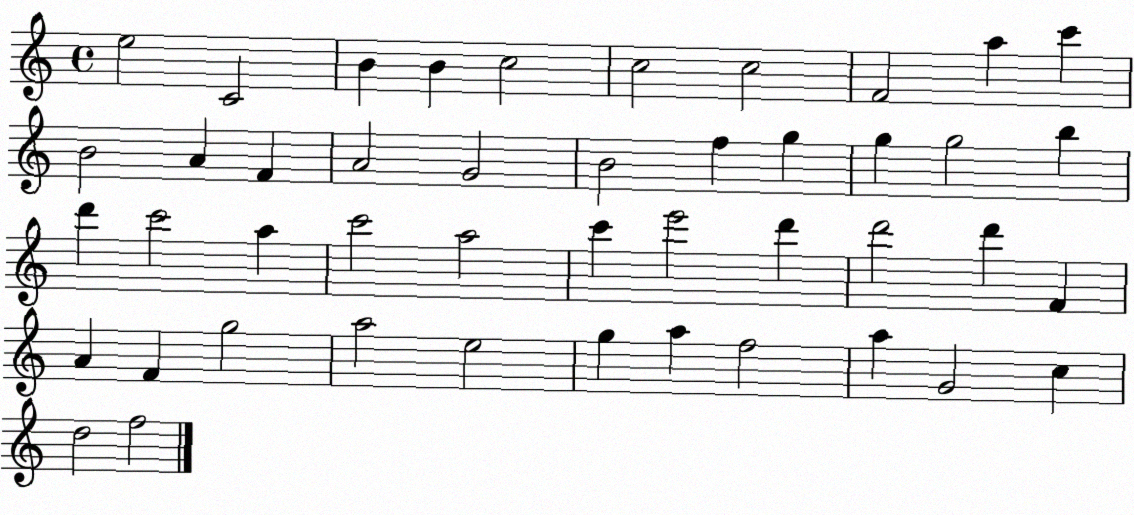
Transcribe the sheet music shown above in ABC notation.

X:1
T:
M:C
L:1/8
K:C
e4 C4 | B2 B2 c4 | c4 c4 | F4 a2 c'2 |
B4 A2 F2 | A4 G4 | B4 f2 g2 | g2 g4 b2 |
d'2 c'4 a2 | c'4 a4 | c'2 e'4 d'2 | d'4 d'2 F2 |
A2 F2 g4 | a4 e4 | g2 a2 f4 | a2 G4 c2 |
d4 f4 |]